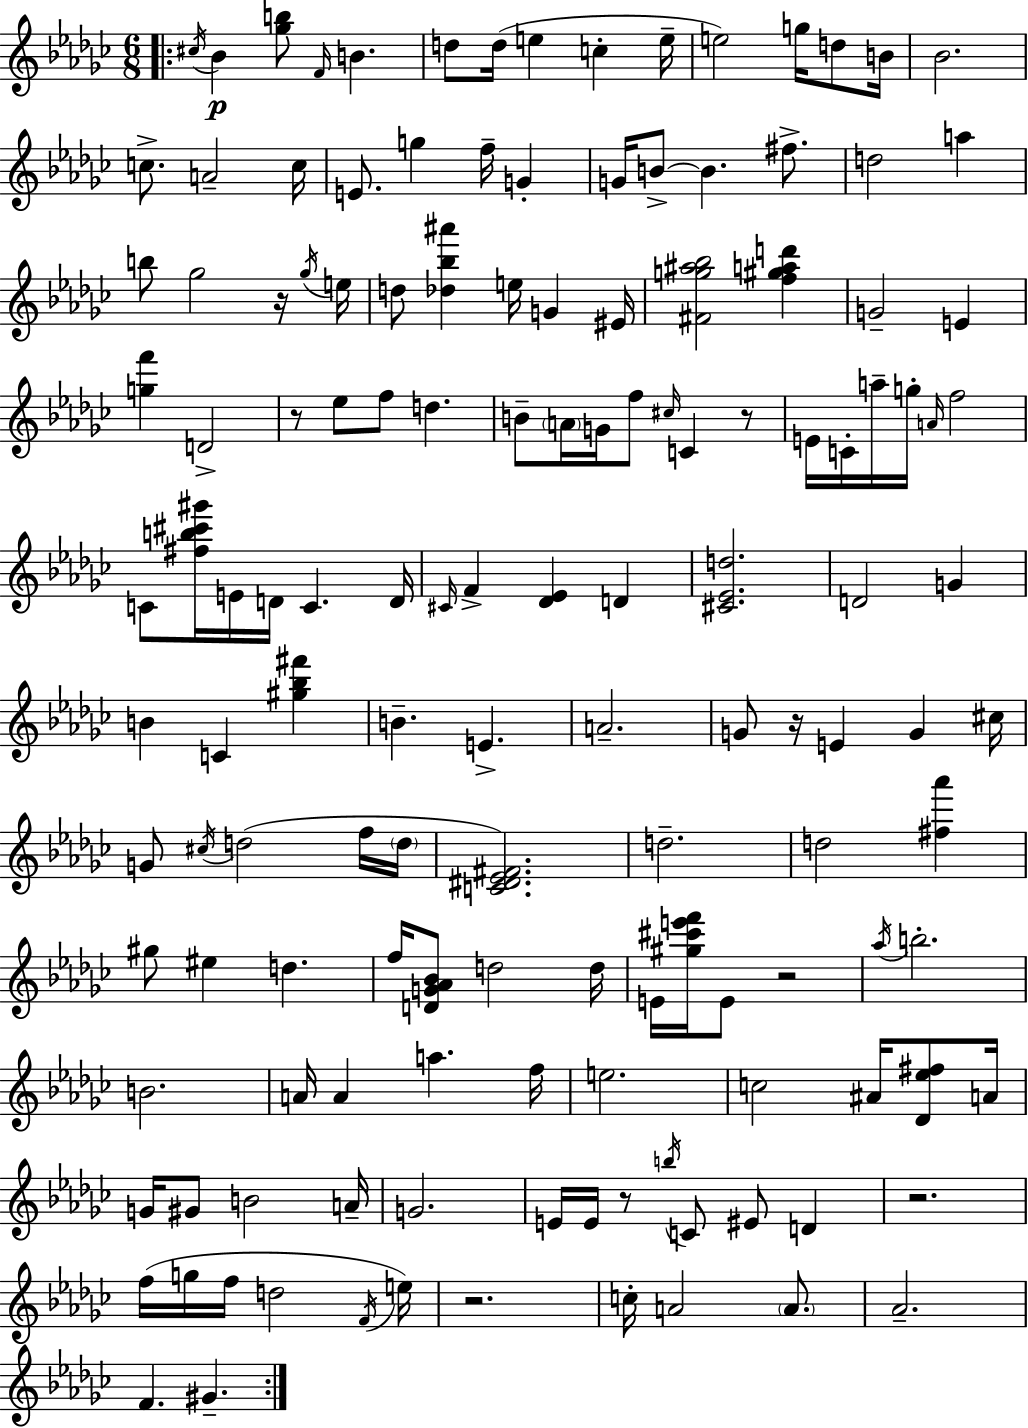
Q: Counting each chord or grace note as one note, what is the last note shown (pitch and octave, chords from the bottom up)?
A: G#4